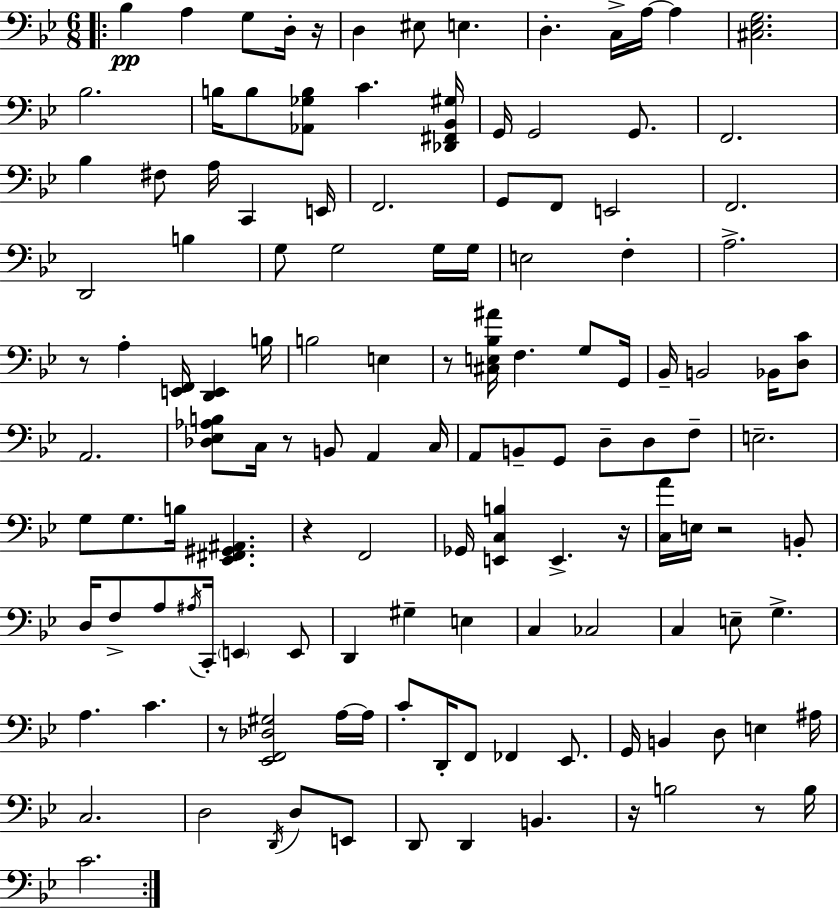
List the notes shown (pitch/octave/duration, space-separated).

Bb3/q A3/q G3/e D3/s R/s D3/q E#3/e E3/q. D3/q. C3/s A3/s A3/q [C#3,Eb3,G3]/h. Bb3/h. B3/s B3/e [Ab2,Gb3,B3]/e C4/q. [Db2,F#2,Bb2,G#3]/s G2/s G2/h G2/e. F2/h. Bb3/q F#3/e A3/s C2/q E2/s F2/h. G2/e F2/e E2/h F2/h. D2/h B3/q G3/e G3/h G3/s G3/s E3/h F3/q A3/h. R/e A3/q [E2,F2]/s [D2,E2]/q B3/s B3/h E3/q R/e [C#3,E3,Bb3,A#4]/s F3/q. G3/e G2/s Bb2/s B2/h Bb2/s [D3,C4]/e A2/h. [Db3,Eb3,Ab3,B3]/e C3/s R/e B2/e A2/q C3/s A2/e B2/e G2/e D3/e D3/e F3/e E3/h. G3/e G3/e. B3/s [Eb2,F#2,G#2,A#2]/q. R/q F2/h Gb2/s [E2,C3,B3]/q E2/q. R/s [C3,A4]/s E3/s R/h B2/e D3/s F3/e A3/e {A#3/s} C2/s E2/q E2/e D2/q G#3/q E3/q C3/q Cb3/h C3/q E3/e G3/q. A3/q. C4/q. R/e [Eb2,F2,Db3,G#3]/h A3/s A3/s C4/e D2/s F2/e Fb2/q Eb2/e. G2/s B2/q D3/e E3/q A#3/s C3/h. D3/h {D2/s} D3/e E2/e D2/e D2/q B2/q. R/s B3/h R/e B3/s C4/h.